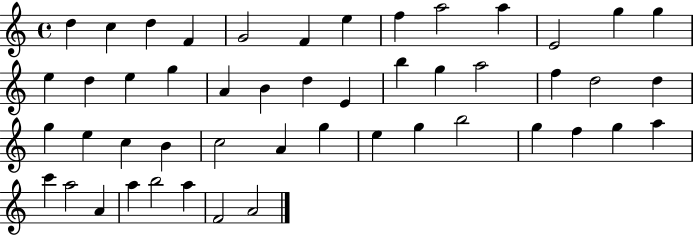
X:1
T:
M:C
L:1/8
K:C
d2 c2 d2 F2 | G4 F2 e2 | f2 a4 a2 | E4 g2 g2 |
e2 d2 e2 g2 | A2 B2 d2 E2 | b2 g2 a4 | f2 d4 d2 |
g2 e2 c2 B2 | c4 A2 g2 | e2 g2 b4 | g2 f2 g2 a2 |
c'2 a4 A2 | a2 b4 a2 | F4 A4 |]